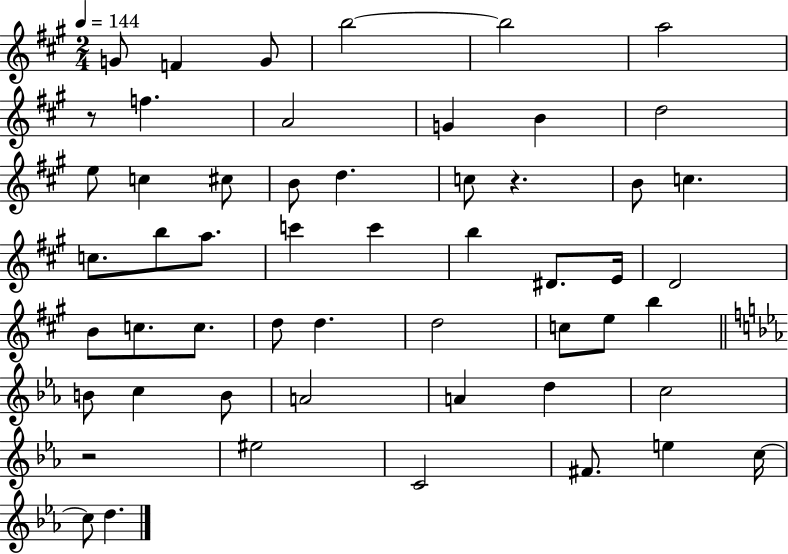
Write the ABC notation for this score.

X:1
T:
M:2/4
L:1/8
Q:1/4=144
K:A
=G =F2 =G | b4- | b4 | a4 |
z =f3 | A4 | =G2 B2 | d4 |
e =c2 ^c | B d3 | =c z3 | B =c3 |
=c3/2 b a3/2 | =c'2 =c'2 | b2 ^D3/2 E/2 | D4 |
B =c3/2 =c3/2 | d d3 | d4 | =c e b2 ||
K:Cm
=B c2 =B | =A4 | =A2 d2 | c4 |
z4 | ^e4 | C4 | ^F3/2 =e2 c/2- |
c d3 |]